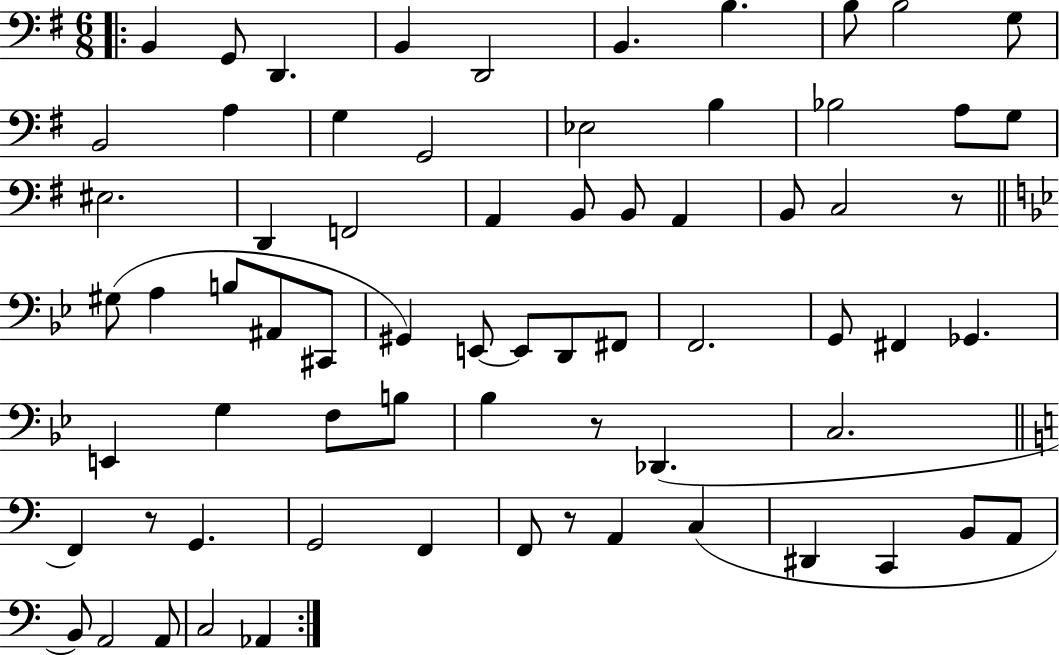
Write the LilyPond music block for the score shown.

{
  \clef bass
  \numericTimeSignature
  \time 6/8
  \key g \major
  \repeat volta 2 { \bar ".|:" b,4 g,8 d,4. | b,4 d,2 | b,4. b4. | b8 b2 g8 | \break b,2 a4 | g4 g,2 | ees2 b4 | bes2 a8 g8 | \break eis2. | d,4 f,2 | a,4 b,8 b,8 a,4 | b,8 c2 r8 | \break \bar "||" \break \key g \minor gis8( a4 b8 ais,8 cis,8 | gis,4) e,8~ e,8 d,8 fis,8 | f,2. | g,8 fis,4 ges,4. | \break e,4 g4 f8 b8 | bes4 r8 des,4.( | c2. | \bar "||" \break \key c \major f,4) r8 g,4. | g,2 f,4 | f,8 r8 a,4 c4( | dis,4 c,4 b,8 a,8 | \break b,8) a,2 a,8 | c2 aes,4 | }
}